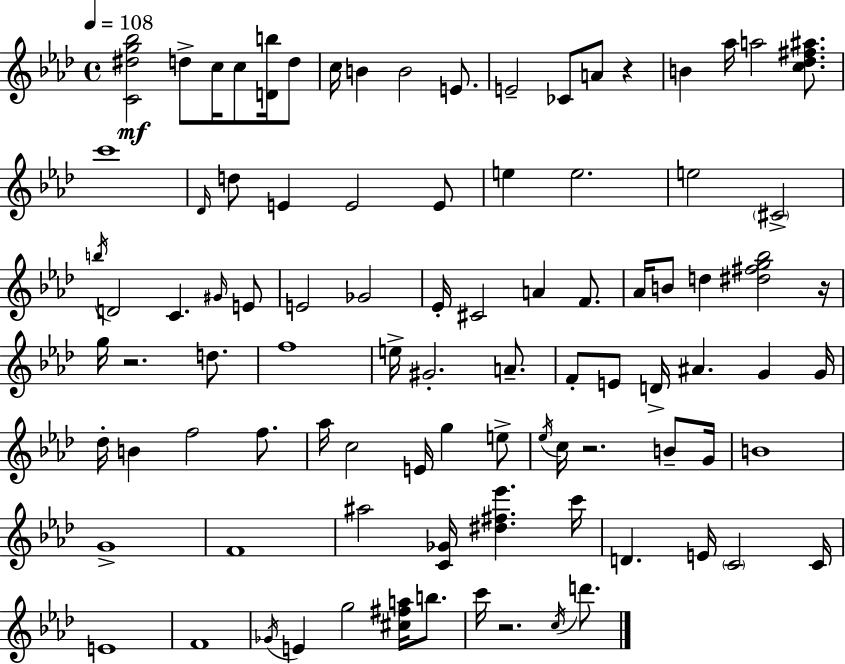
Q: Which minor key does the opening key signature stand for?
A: F minor